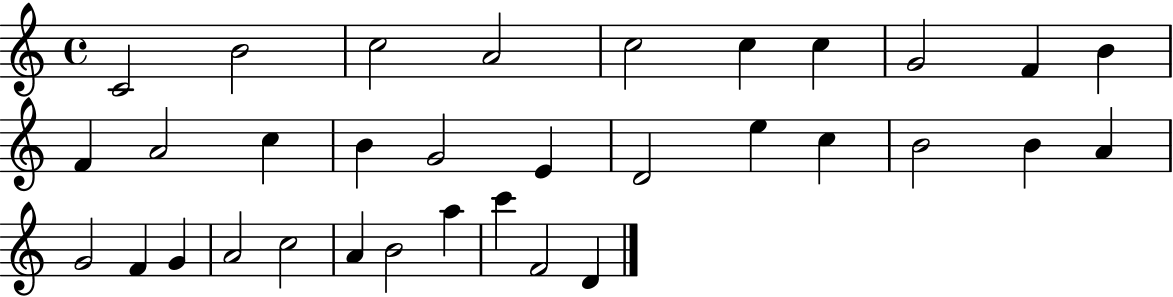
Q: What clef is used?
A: treble